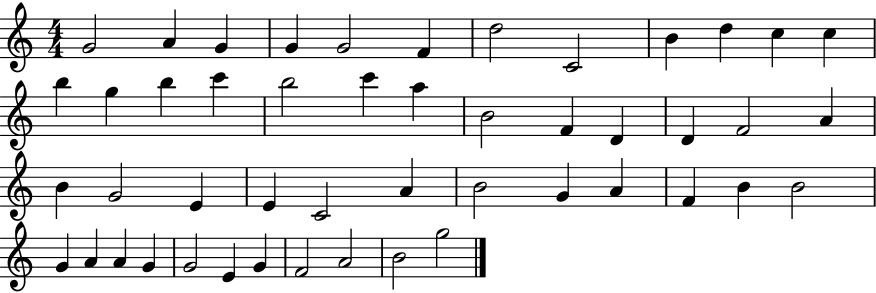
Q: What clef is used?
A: treble